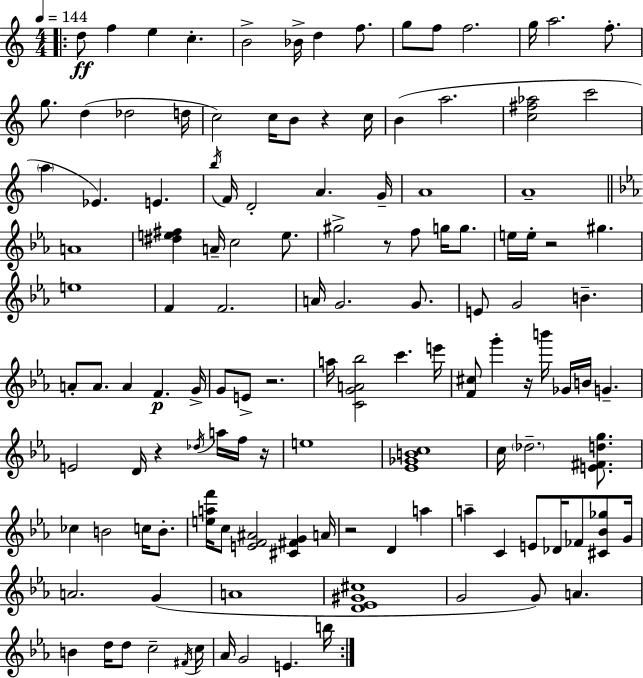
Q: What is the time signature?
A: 4/4